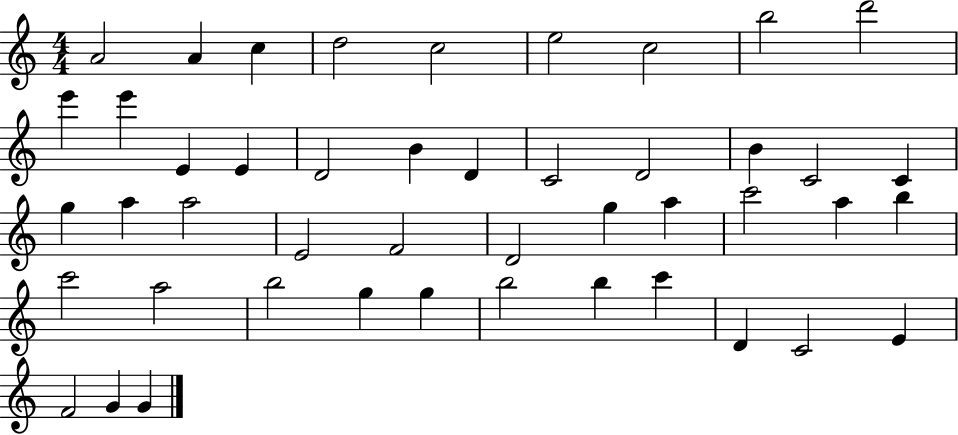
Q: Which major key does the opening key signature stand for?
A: C major